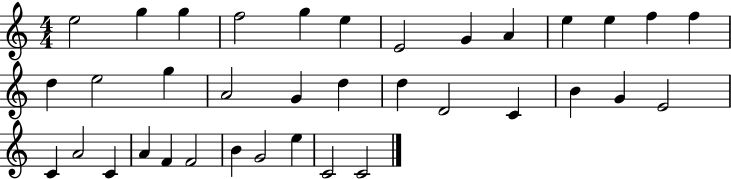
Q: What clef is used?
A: treble